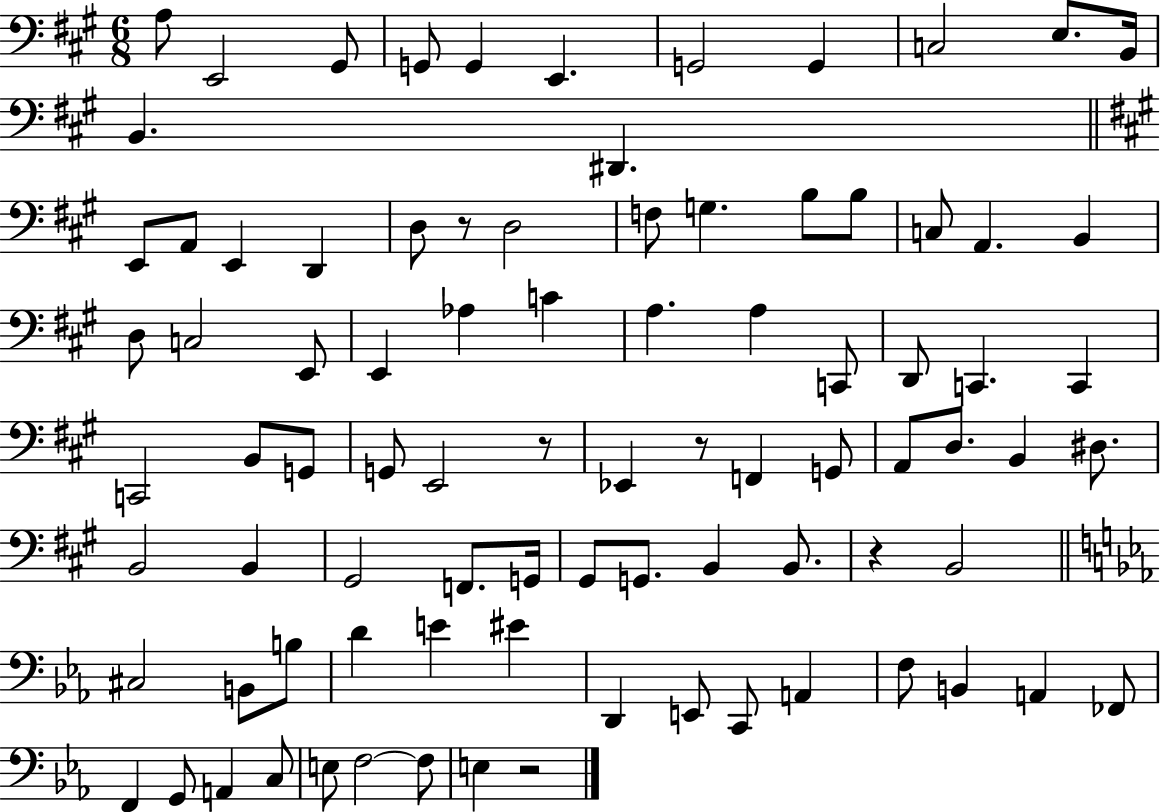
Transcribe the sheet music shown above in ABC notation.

X:1
T:
M:6/8
L:1/8
K:A clef=bass
A, E,,4 G,, | =G,, =G,,2 E,,3 | =G,,4 =G,,2 | =C,4 E,3/2 B,,/2 |
B,,3 ^D,,3 ||
K:A clef=bass
E,, A,, E,,2 D,,2 | D, z D,4 | =F, =G,3 B, B, | =C, A,,3 B,,2 |
D, =C,4 E,, | E,,2 _A,2 =C2 | A,3 A,2 =C,, | D,, =C,,3 =C,,2 |
=C,,4 B,, =G,, | =G,, E,,4 z | _E,,2 z =F,,2 =G,, | A,, D,3/2 B,,2 ^D,3/2 |
B,,4 B,,2 | G,,4 =F,,3/2 =G,,/2 | G,, =G,,3/2 B,,2 B,,3/2 | z2 B,,4 ||
K:Eb clef=bass
^C,4 =B,, =B, | D2 =E2 ^E2 | D,,2 =E,, C,, =A,,2 | F, =B,,2 =A,,2 _F,, |
F,,2 G,, =A,,2 C, | =E, F,4- F, | =E,2 z4 |]